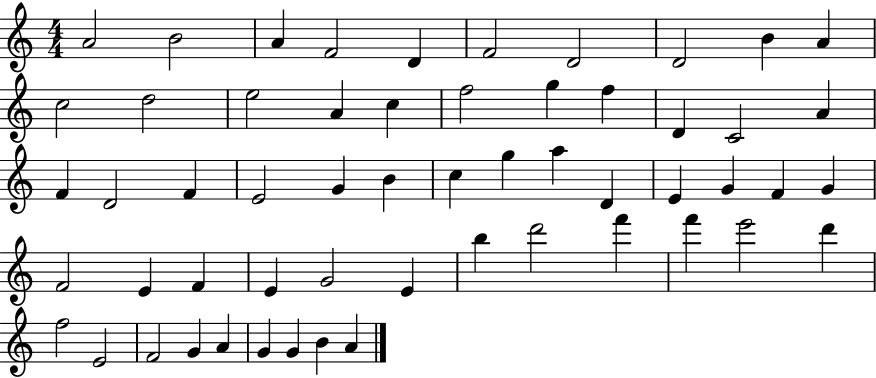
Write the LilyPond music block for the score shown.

{
  \clef treble
  \numericTimeSignature
  \time 4/4
  \key c \major
  a'2 b'2 | a'4 f'2 d'4 | f'2 d'2 | d'2 b'4 a'4 | \break c''2 d''2 | e''2 a'4 c''4 | f''2 g''4 f''4 | d'4 c'2 a'4 | \break f'4 d'2 f'4 | e'2 g'4 b'4 | c''4 g''4 a''4 d'4 | e'4 g'4 f'4 g'4 | \break f'2 e'4 f'4 | e'4 g'2 e'4 | b''4 d'''2 f'''4 | f'''4 e'''2 d'''4 | \break f''2 e'2 | f'2 g'4 a'4 | g'4 g'4 b'4 a'4 | \bar "|."
}